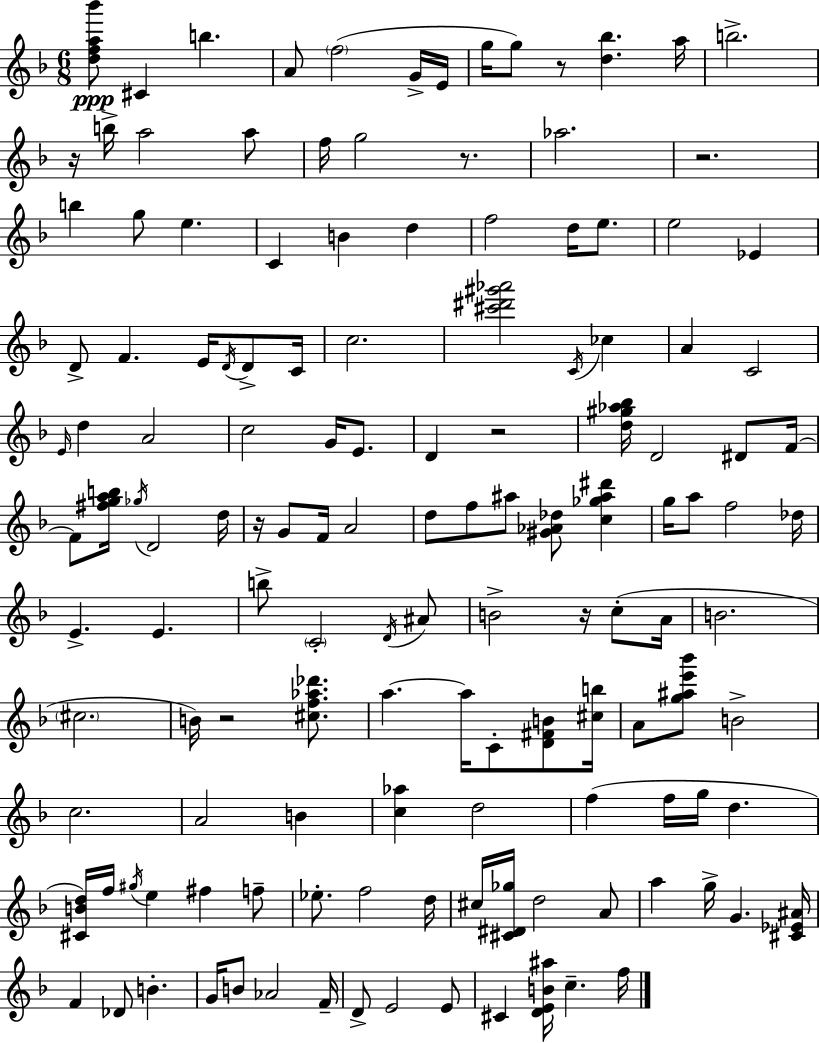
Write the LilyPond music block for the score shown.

{
  \clef treble
  \numericTimeSignature
  \time 6/8
  \key f \major
  <d'' f'' a'' bes'''>8\ppp cis'4 b''4. | a'8 \parenthesize f''2( g'16-> e'16 | g''16 g''8) r8 <d'' bes''>4. a''16 | b''2.-> | \break r16 b''16-> a''2 a''8 | f''16 g''2 r8. | aes''2. | r2. | \break b''4 g''8 e''4. | c'4 b'4 d''4 | f''2 d''16 e''8. | e''2 ees'4 | \break d'8-> f'4. e'16 \acciaccatura { d'16 } d'8-> c'16 | c''2. | <cis''' dis''' gis''' aes'''>2 \acciaccatura { c'16 } ces''4 | a'4 c'2 | \break \grace { e'16 } d''4 a'2 | c''2 g'16 e'8. | d'4 r2 | <d'' gis'' aes'' bes''>16 d'2 dis'8 f'16~ | \break f'8 <fis'' g'' a'' b''>16 \acciaccatura { ges''16 } d'2 d''16 | r16 g'8 f'16 a'2 | d''8 f''8 ais''8 <gis' aes' des''>8 <c'' ges'' ais'' dis'''>4 | g''16 a''8 f''2 des''16 | \break e'4.-> e'4. | b''8-> \parenthesize c'2-. \acciaccatura { d'16 } ais'8 | b'2-> r16 c''8-.( a'16 | b'2. | \break \parenthesize cis''2. | b'16) r2 <cis'' f'' aes'' des'''>8. | a''4.~ a''16 c'8-. <d' fis' b'>8 <cis'' b''>16 | a'8 <g'' ais'' e''' bes'''>8 b'2-> | \break c''2. | a'2 b'4 | <c'' aes''>4 d''2 | f''4( f''16 g''16 d''4. | \break <cis' b' d''>16) f''16 \acciaccatura { gis''16 } e''4 fis''4 f''8-- | ees''8.-. f''2 d''16 | cis''16 <cis' dis' ges''>16 d''2 a'8 | a''4 g''16-> g'4. <cis' ees' ais'>16 | \break f'4 des'8 b'4.-. | g'16 b'8 aes'2 f'16-- | d'8-> e'2 e'8 | cis'4 <d' e' b' ais''>16 c''4.-- f''16 | \break \bar "|."
}